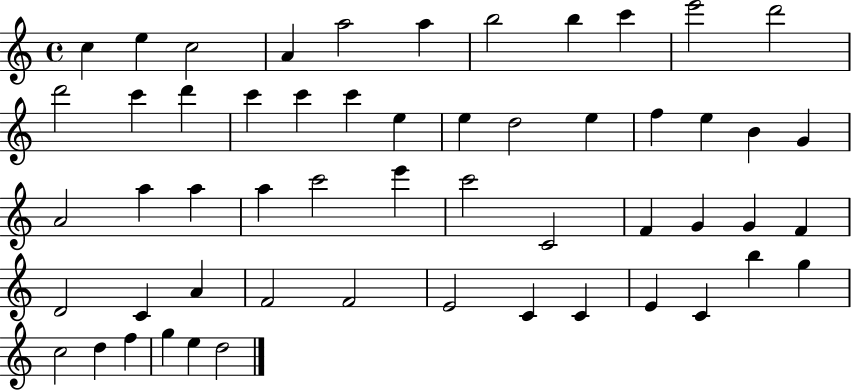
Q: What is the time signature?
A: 4/4